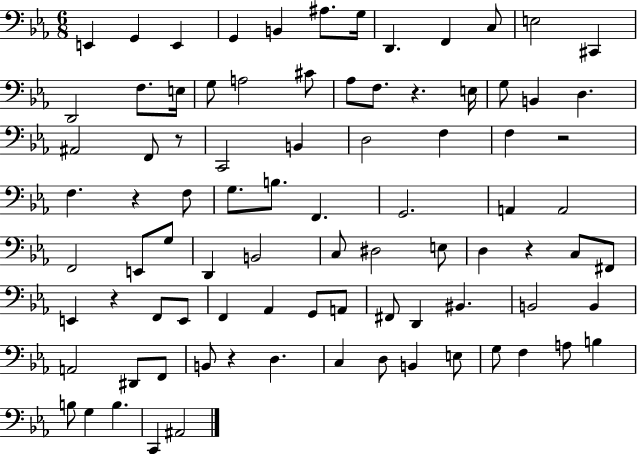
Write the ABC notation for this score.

X:1
T:
M:6/8
L:1/8
K:Eb clef=bass
=E,,2 G,,2 =E,,2 | G,,2 =B,,2 ^A,3/2 G,/2 | D,,3 F,,2 C, | =E,4 ^C,,2 |
D,,4 F,3/2 =E,/2 | G, =A,4 ^C | A, F,3/2 z3 =E,/2 | G, =B,,2 D,3 |
^A,,4 F,, z | C,,4 =B,,2 | D,4 F,2 | F,2 z4 |
F,3 z2 F, | G,3/2 =B,3/2 F,,3 | G,,6 | =A,,2 =A,,4 |
F,,4 =E,, G, | D,,2 =B,,4 | C, ^D,4 =E, | D,2 z2 C, ^F,, |
=E,,2 z2 F,, =E,, | F,,2 A,,2 G,, =A,, | ^F,, D,,2 ^B,,3 | =B,,4 =B,,2 |
=A,,4 ^D,, F,, | =B,, z2 D,3 | C,2 D, =B,,2 =E, | G, F,2 =A, =B,2 |
=B, G,2 =B,3 | C,,2 ^A,,4 |]